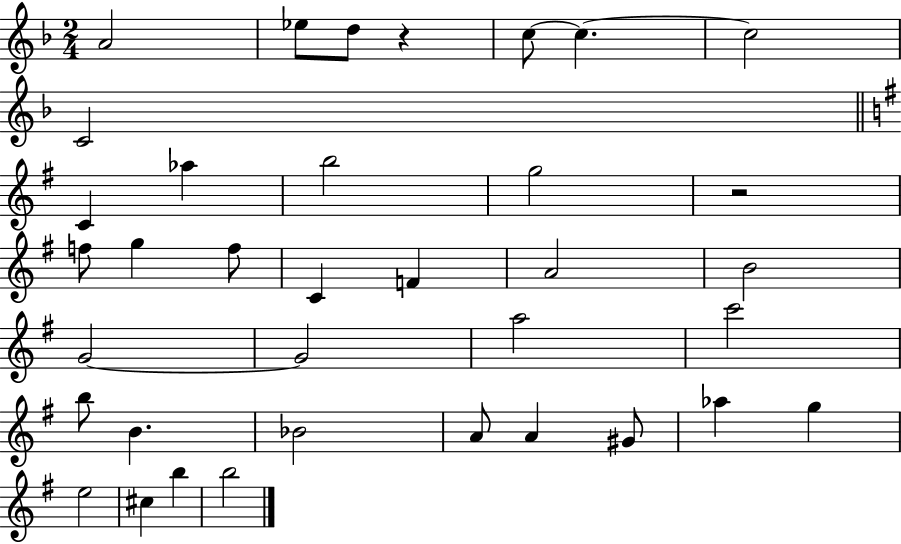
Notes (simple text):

A4/h Eb5/e D5/e R/q C5/e C5/q. C5/h C4/h C4/q Ab5/q B5/h G5/h R/h F5/e G5/q F5/e C4/q F4/q A4/h B4/h G4/h G4/h A5/h C6/h B5/e B4/q. Bb4/h A4/e A4/q G#4/e Ab5/q G5/q E5/h C#5/q B5/q B5/h